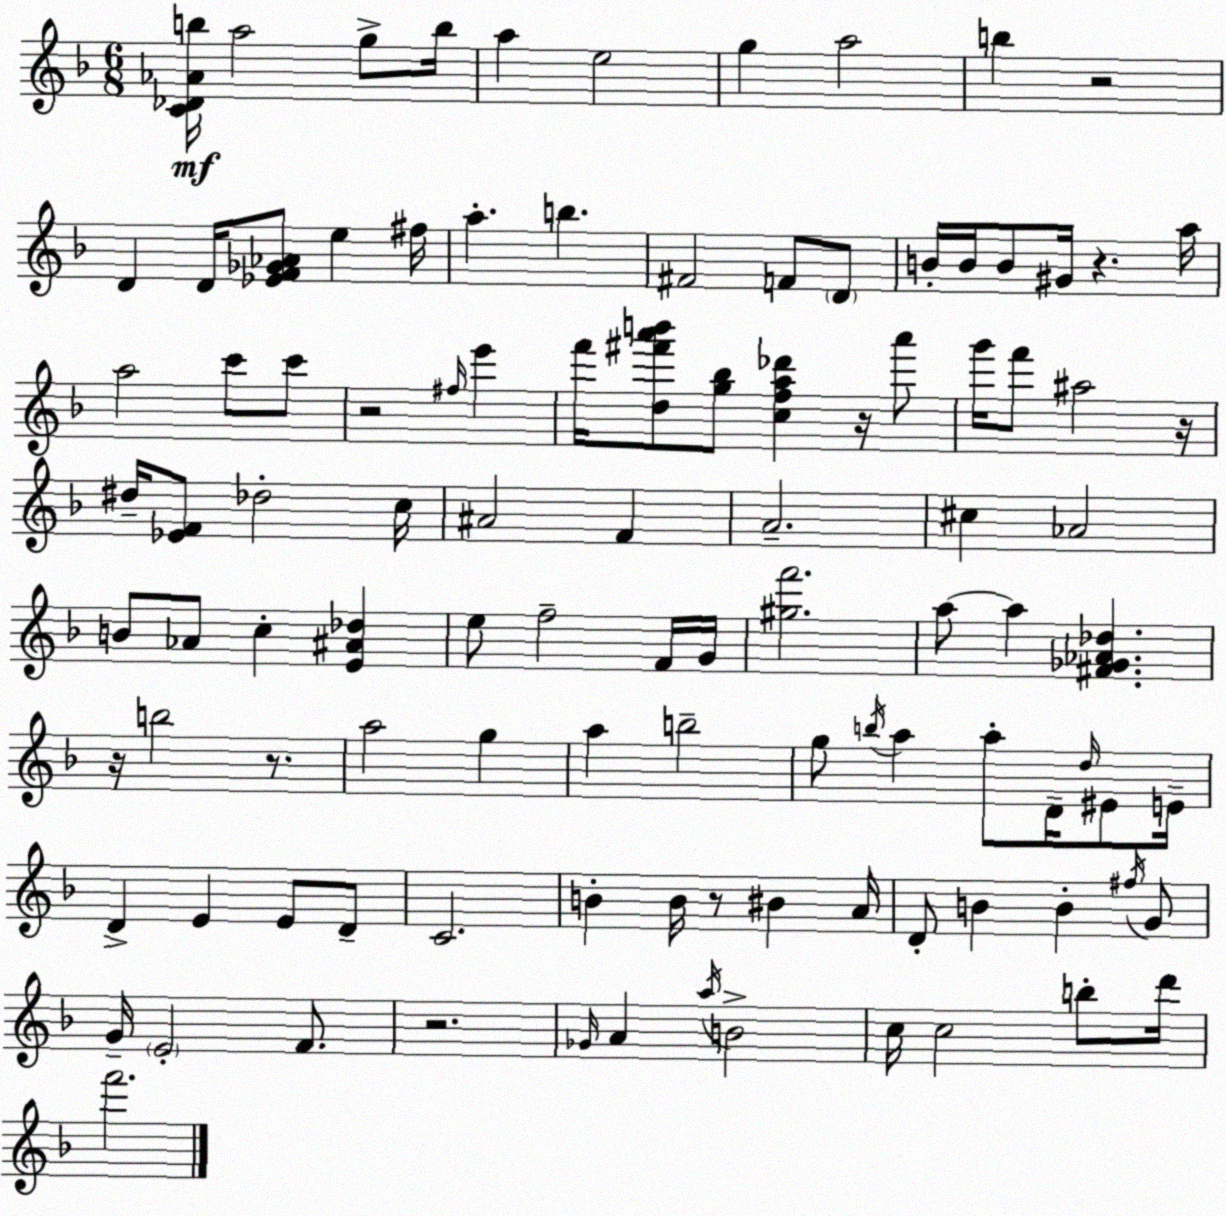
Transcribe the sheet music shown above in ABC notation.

X:1
T:
M:6/8
L:1/8
K:F
!mf![C_D_A=b]/2 =a4 !accent!g =b/2 | a2 e4 | g2 a4 | =b2 z4 |
D2 D/2 [_EF_G_A] =e2 ^f/2 | .a3 =b3 | ^F4 =F D | .=B/2 =B/2 =B ^G/2 z3 a/2 |
a4 c' c' | z4 {^f/2} e'2 | f'/2 [d^f'a'=b'] [g_b] [c=fa_d']2 z/2 a' | g'/2 f' ^a4 z/2 |
!tenuto!^d/2 [_EF] ._d4 c/2 | ^A4 F2 | !tenuto!A6 | ^c2 _A4 |
=B _A .c2 [E^A_d]2 | e !tenuto!f4 F/2 G/2 | [^gf']6 | a- a2 [^F_G_A_d]3 |
z/2 =b4 z3/2 | a4 g2 | a2 !tenuto!=b4 | g {/=b/2} a2 .a !tenuto!D/2 {d/2} ^E !tenuto!=E/2 |
!accent!D2 E2 E !tenuto!D | C6 | .=B2 =B/2 z ^B2 A/2 | .D =B2 .=B2 {/^f/2} G |
!tenuto!G/2 .E4 F3/2 | z6 | {_G/2} A2 {/a/2} !accent!=B4 | c/2 c4 .=b d'/2 |
f'6 |]